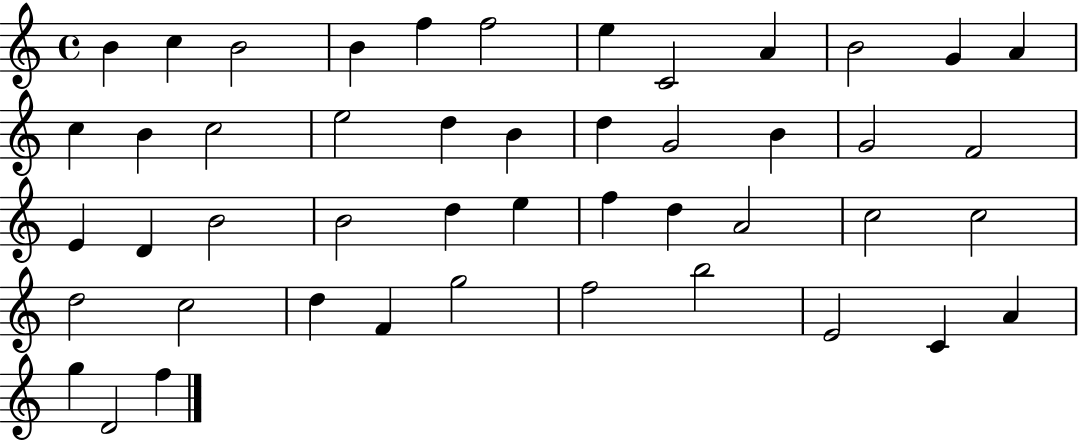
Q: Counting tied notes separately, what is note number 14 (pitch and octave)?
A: B4